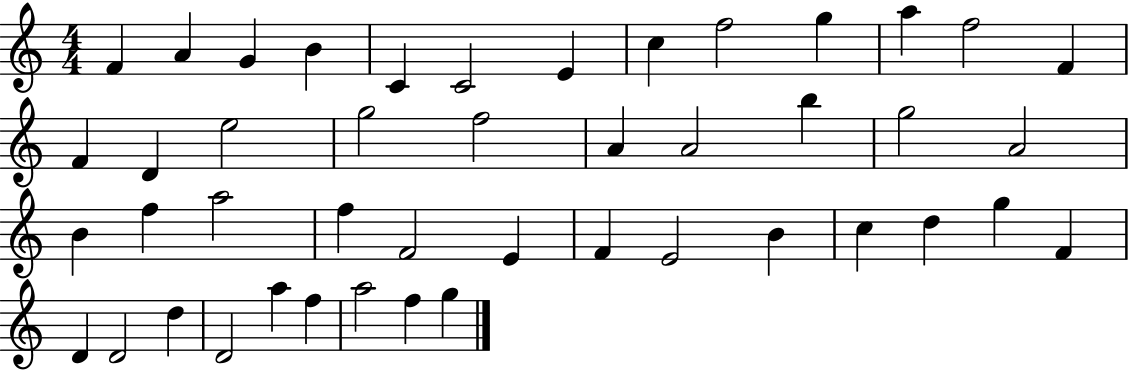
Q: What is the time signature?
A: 4/4